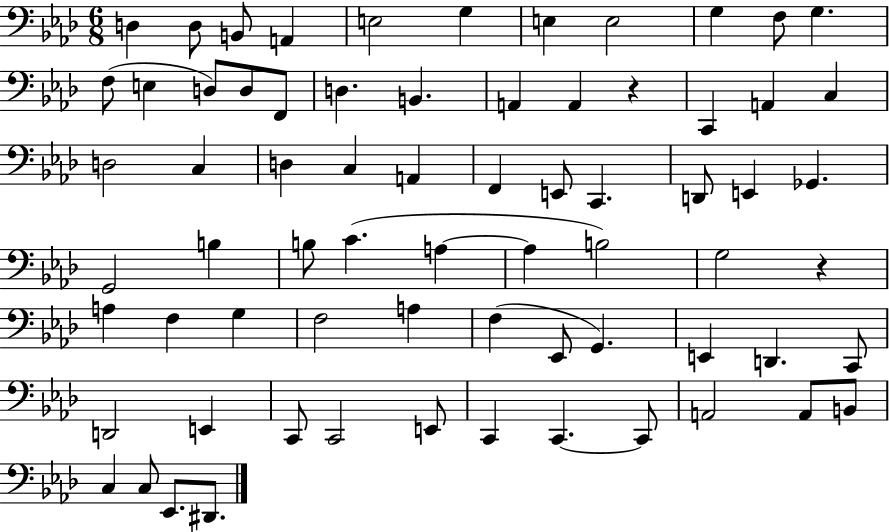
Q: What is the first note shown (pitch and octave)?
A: D3